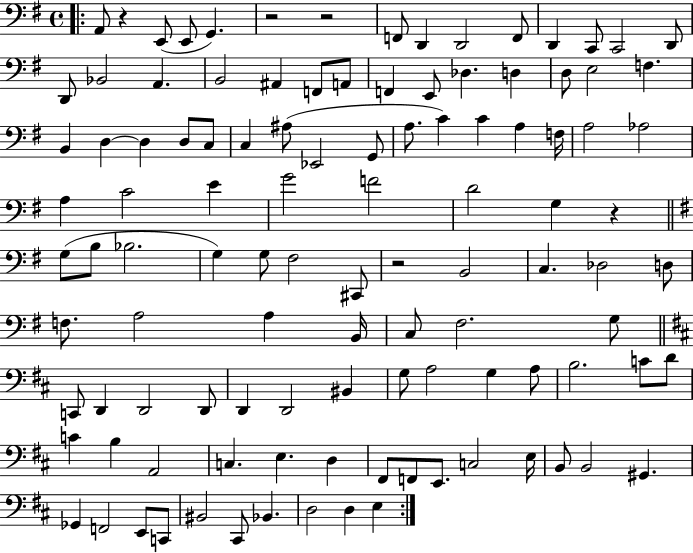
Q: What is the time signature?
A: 4/4